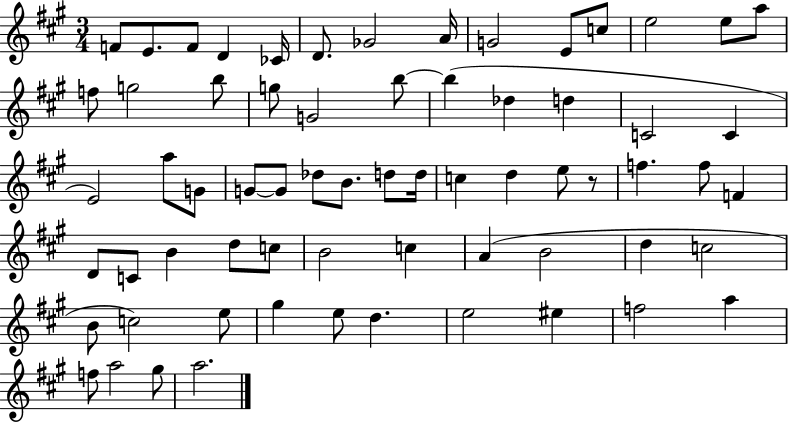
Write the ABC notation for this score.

X:1
T:
M:3/4
L:1/8
K:A
=F E3/2 =F D2 _C/2 | D3/2 _G4 A/2 | =G4 E =c | e4 e a |
=f =g4 b | =g =G4 b- | (b2 _d2 =d2 | =C4 =C2 |
E4) a =G | =G- =G _d B3/2 =d =d/2 | =c2 d2 e z | =f3 =f =F2 |
D =C B2 d =c | B4 =c2 | (A2 B4 | d2 =c4 |
B =c4) e | g2 e d3 | e4 ^e2 | =f4 a2 |
=f a4 g | a6 |]